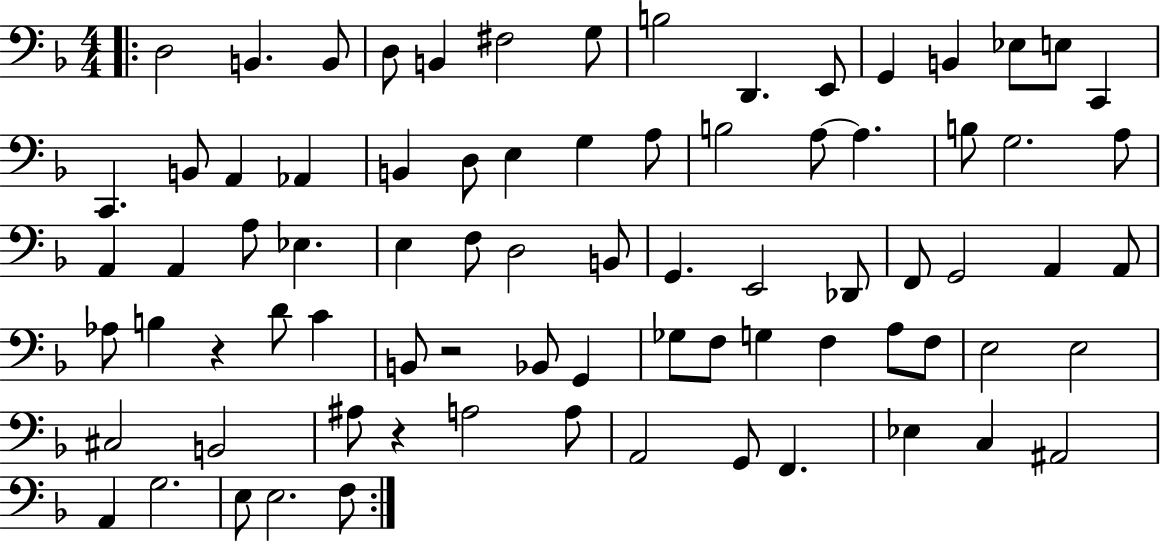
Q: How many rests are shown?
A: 3